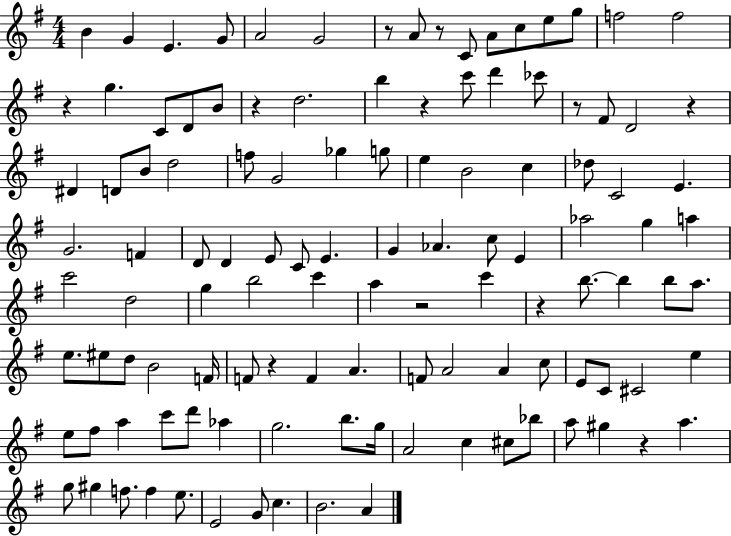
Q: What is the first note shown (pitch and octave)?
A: B4